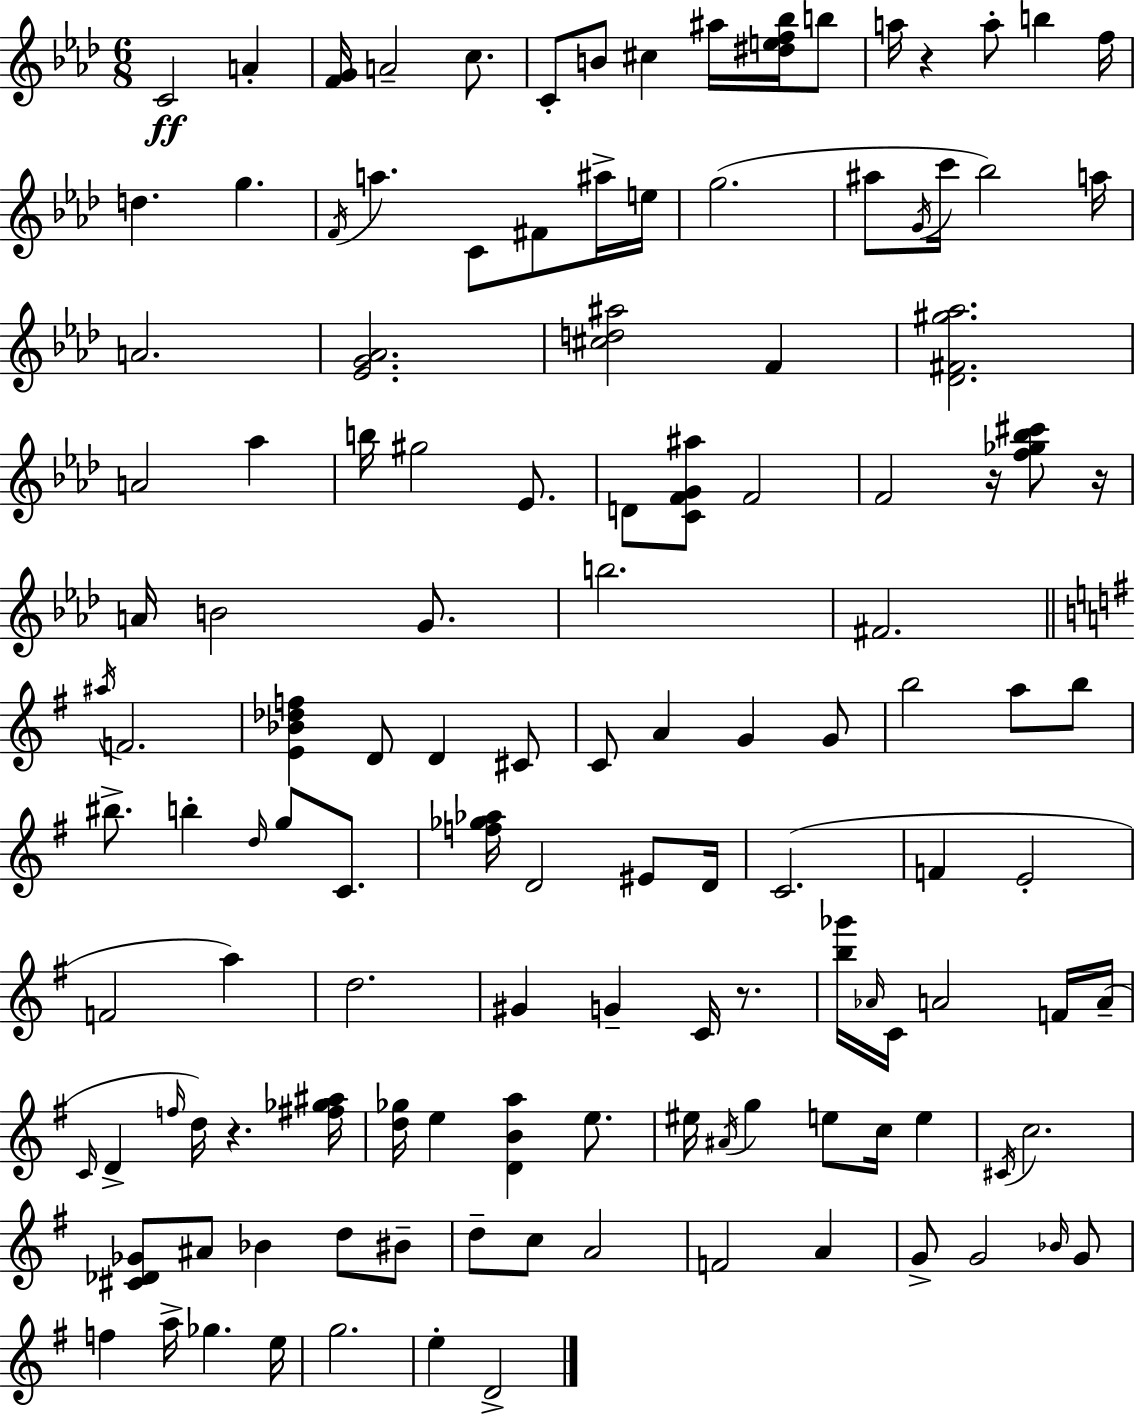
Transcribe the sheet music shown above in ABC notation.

X:1
T:
M:6/8
L:1/8
K:Ab
!ff!C4 .=A2 | [FG]/2 !tenuto!=A4 c3/2 | .C =B ^c2 ^a/2 [^d=ef_b]/2 =b | =a/2 z2 .=a =b2 f/2 |
=d3 g3 | {/F/2} =a3 C ^F !accent!^a/2 =e/2 | (g6 | ^a {/G/2} c'/2 b4) =a/2 |
=A6 | [EGA]6 | [^c=d^a]4 F2 | [D^F^ga]6 |
=A4 _a2 | =b/2 ^g4 E3/2 | =D [CFG^a] F4 | F4 z/2 [f_gb^c'] z/2 |
=A/2 =B4 G3/2 | =b6 | ^F6 ||
K:G
{/^a/2} =F6 | [E_B_d=f]2 =D =D2 ^C | C A2 G2 G | b4 a b |
!accent!^b3/2 .=b2 {d/2} g C3/2 | [=f_g_a]/2 D4 ^E D/2 | (C6 | =F2 .E4 |
=F4 a2) | d6 | ^G2 !tenuto!=G2 C/2 z3/2 | [b_g']/2 {_A/2} C/2 =A4 =F/2 (!tenuto!=A/2 |
{C/2} !accent!D2 {=f/2} d/2) z3 [^f_g^a]/2 | [d_g]/2 e2 [DBa]2 e3/2 | ^e/2 {/^A/2} g2 =e c/2 =e2 | {/^C/2} =c6 |
[^C_D_G] ^A _B2 =d !tenuto!^B | !tenuto!d c A4 | =F4 A2 | !accent!G G4 {_B/2} G |
=f2 !accent!a/2 _g3 e/2 | g6 | .e2 !accent!D4 |]